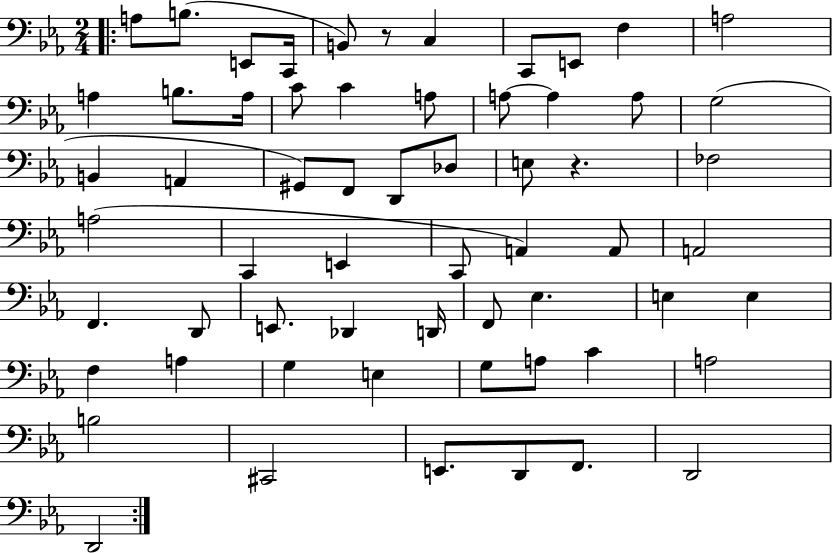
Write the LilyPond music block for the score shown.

{
  \clef bass
  \numericTimeSignature
  \time 2/4
  \key ees \major
  \repeat volta 2 { \bar ".|:" a8 b8.( e,8 c,16 | b,8) r8 c4 | c,8 e,8 f4 | a2 | \break a4 b8. a16 | c'8 c'4 a8 | a8~ a4 a8 | g2( | \break b,4 a,4 | gis,8) f,8 d,8 des8 | e8 r4. | fes2 | \break a2( | c,4 e,4 | c,8 a,4) a,8 | a,2 | \break f,4. d,8 | e,8. des,4 d,16 | f,8 ees4. | e4 e4 | \break f4 a4 | g4 e4 | g8 a8 c'4 | a2 | \break b2 | cis,2 | e,8. d,8 f,8. | d,2 | \break d,2 | }
}